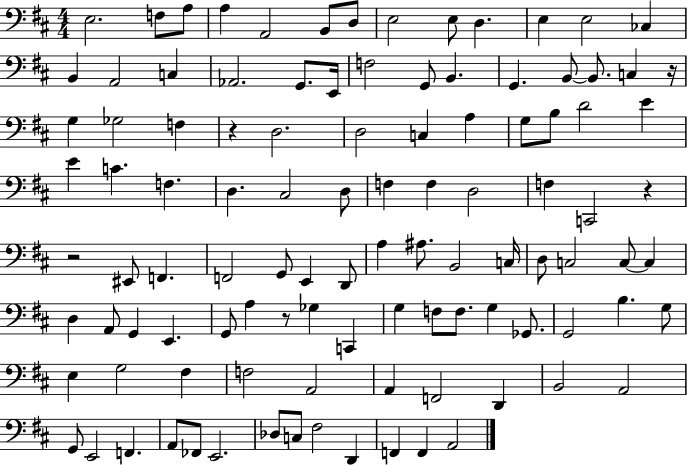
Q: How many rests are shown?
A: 5